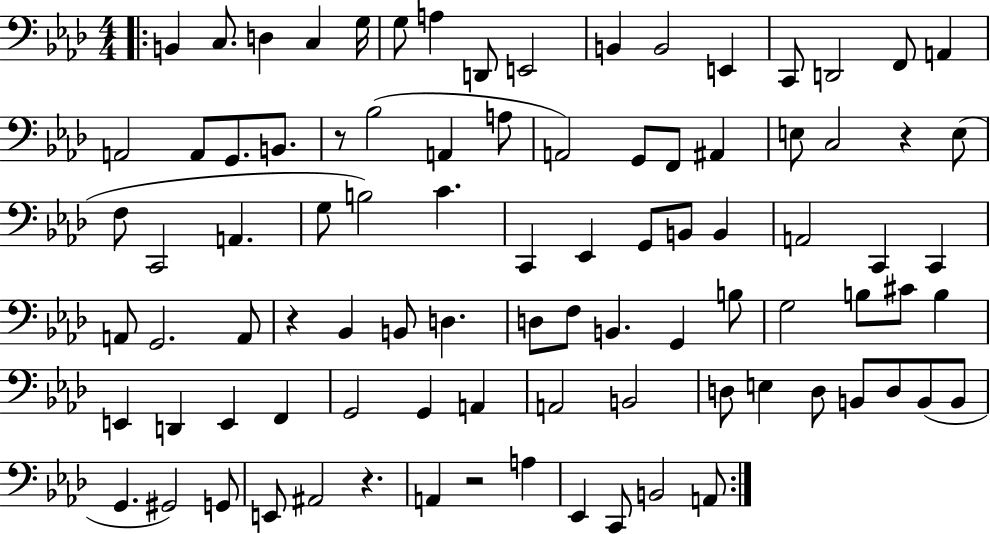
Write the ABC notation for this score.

X:1
T:
M:4/4
L:1/8
K:Ab clef=bass
|: =B,,2 C,3/2 =D,2 C,2 G,/2 | G, =A,2 =D,, =E,,4 | =B,,2 =B,,4 =E,,2 | C,, =D,,4 F,, =A,,2 |
=A,,4 =A,, G,,3/2 =B,,3/2 | z (B,4 =A,,2 =A, | =A,,4) G,, F,, ^A,,2 | =E, C,4 z2 (=E, |
F, C,,4 =A,,3 | G, =B,4) C3 | C,,2 E,,2 G,, =B,, =B,,2 | =A,,4 C,,2 C,,2 |
=A,, G,,6 =A,, | z2 B,,2 =B,, =D,3 | =D, F, =B,,3 G,,2 =B, | G,4 =B, ^C =B,2 |
=E,,2 =D,,2 =E,,2 F,,2 | G,,4 G,,2 =A,,2 | =A,,4 =B,,4 | =D, =E,2 =D, =B,, =D, (=B,, =B,, |
G,,3 ^G,,4) =G,, | =E,, ^A,,4 z3 | =A,,2 z4 =A,2 | E,,2 C,, =B,,4 =A,, :|